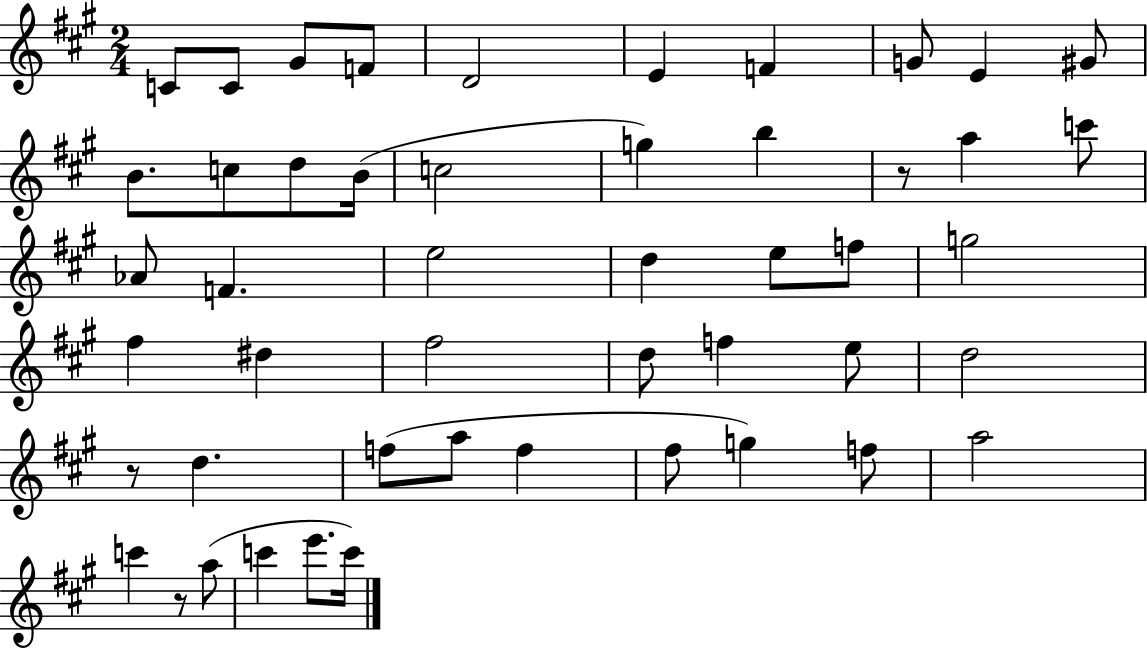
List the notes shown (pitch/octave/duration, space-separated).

C4/e C4/e G#4/e F4/e D4/h E4/q F4/q G4/e E4/q G#4/e B4/e. C5/e D5/e B4/s C5/h G5/q B5/q R/e A5/q C6/e Ab4/e F4/q. E5/h D5/q E5/e F5/e G5/h F#5/q D#5/q F#5/h D5/e F5/q E5/e D5/h R/e D5/q. F5/e A5/e F5/q F#5/e G5/q F5/e A5/h C6/q R/e A5/e C6/q E6/e. C6/s